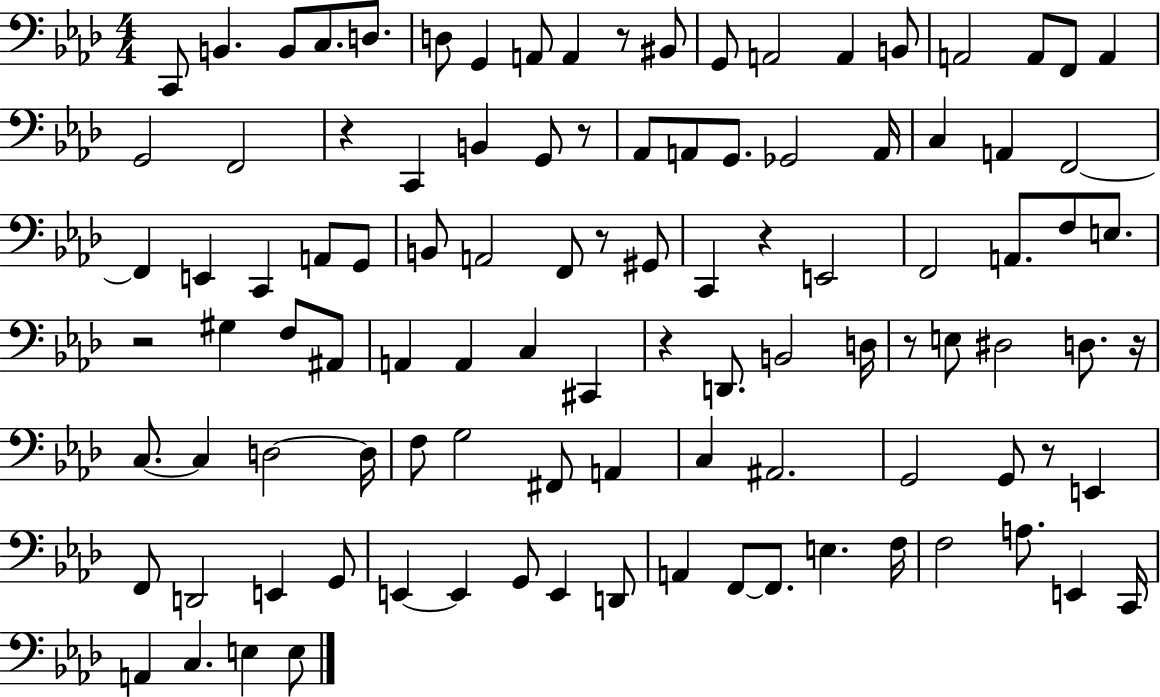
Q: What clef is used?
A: bass